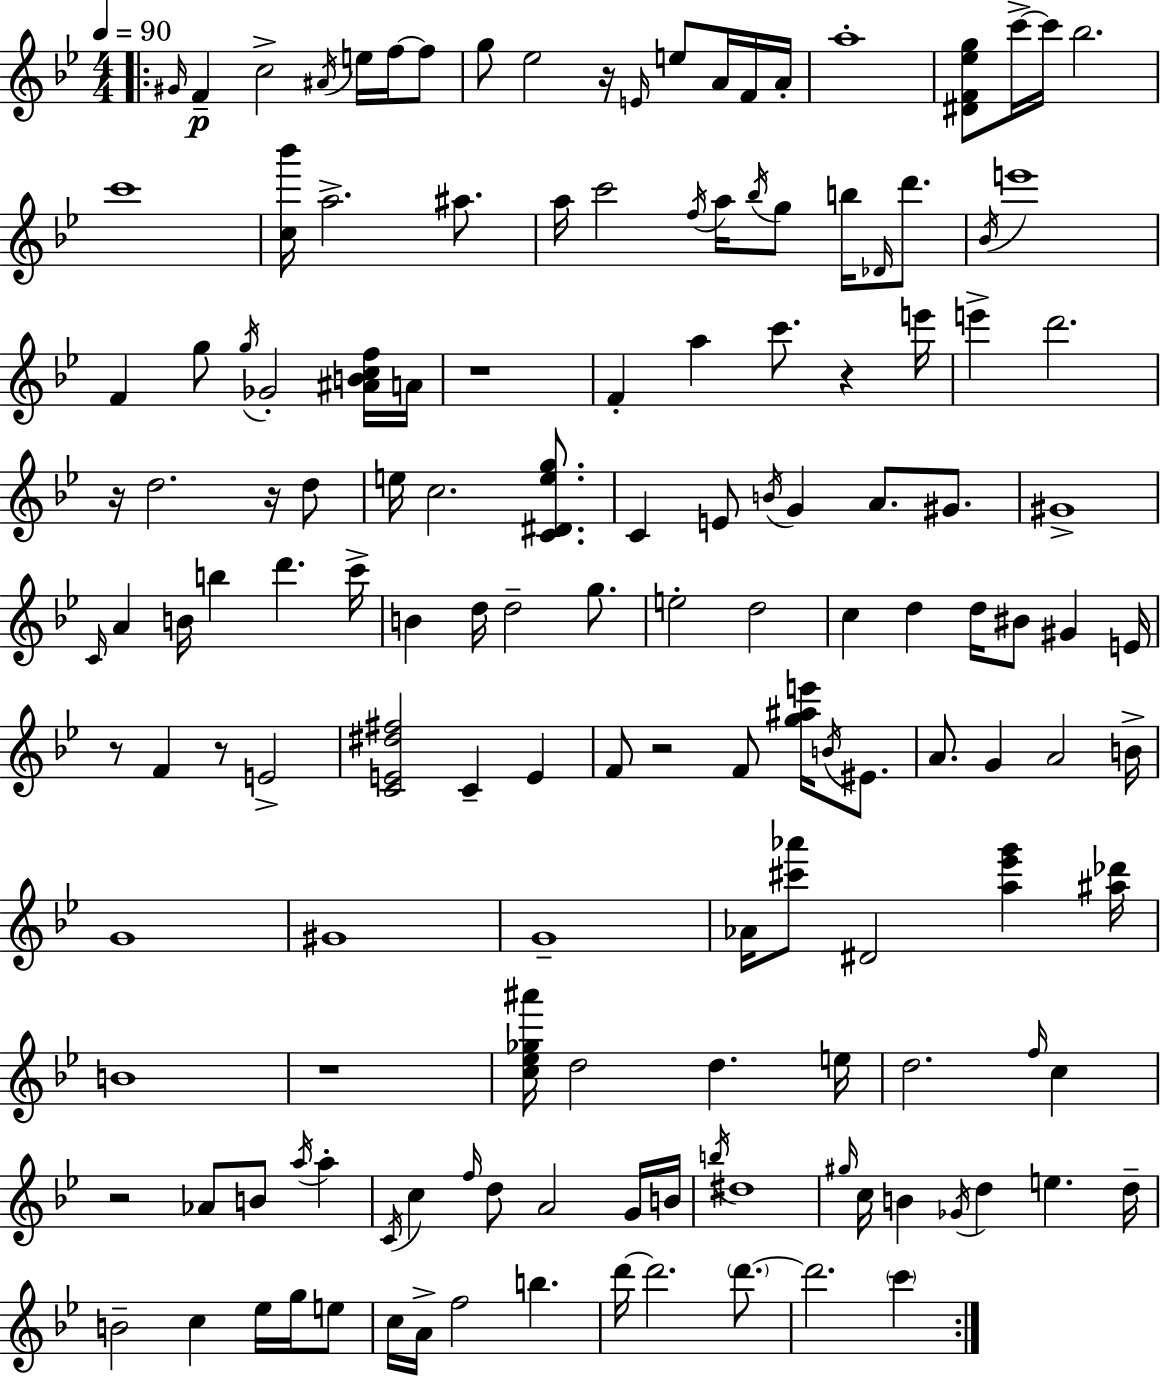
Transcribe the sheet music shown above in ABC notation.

X:1
T:
M:4/4
L:1/8
Q:1/4=90
K:Gm
|: {^G/2} !p!!tenuto!F2 !accent!c4 {/^A/2} =e/2 f/2- f | g e4 z/2 {=E/2} =e A/2 F/2 .A/2 | .a8 | [^DFeg] !accent!c'/2- c'/2 b6 |
c'8 | [cb']/2 !accent!a6 ^a3/2 | a/2 c'4 {/f/2} a/2 {/b/2} g =b/2 {_D/2} =d'3/2 | {/B/2} =e'8 |
F2 g {/g/2} ._G4 [^A=Bcf]/2 =A/2 | z8 | .F2 a2 c'3/2 z2 =e'/2 | !accent!=e'2 d'6 |
z/2 d6 z/2 d | =e/2 c6 [C^D=eg]3/2 | C2 =E {/=B/2} G2 A3/2 ^G3/2 | !accent!^G8 |
{C/2} A2 =B/2 =b2 d'3 !accent!c'/2 | =B2 d/2 !tenuto!d4 g3/2 | .=e4 d4 | c2 d2 d/2 ^B ^G2 =E/2 |
z F2 z !accent!=E4 | [C=E^d^f]4 !tenuto!C2 =E2 | F z4 F [g^a=e']/2 {/=B/2} ^E3/2 | A3/2 G2 A4 !accent!=B/2 |
G8 | ^G8 | !tenuto!G8 | _A/2 [^c'_a'] ^D4 [=ae'g']2 [^a_d']/2 |
=B8 | z8 | [ce_g^a']/2 d4 d3 =e/2 | d6 {f/2} c2 |
z4 _A =B {/=a/2} .=a2 | {/C/2} c2 {f/2} d A4 G/2 =B/2 | {/=b/2} ^d8 | {^g/2} c/2 =B2 {/_G/2} d2 =e3 !tenuto!d/2 |
!tenuto!=B4 c2 e/2 g/2 =e | c/2 !accent!A/2 f4 =b3 | d'/2- d'6 d'3/2- | d'6 c'2 :|